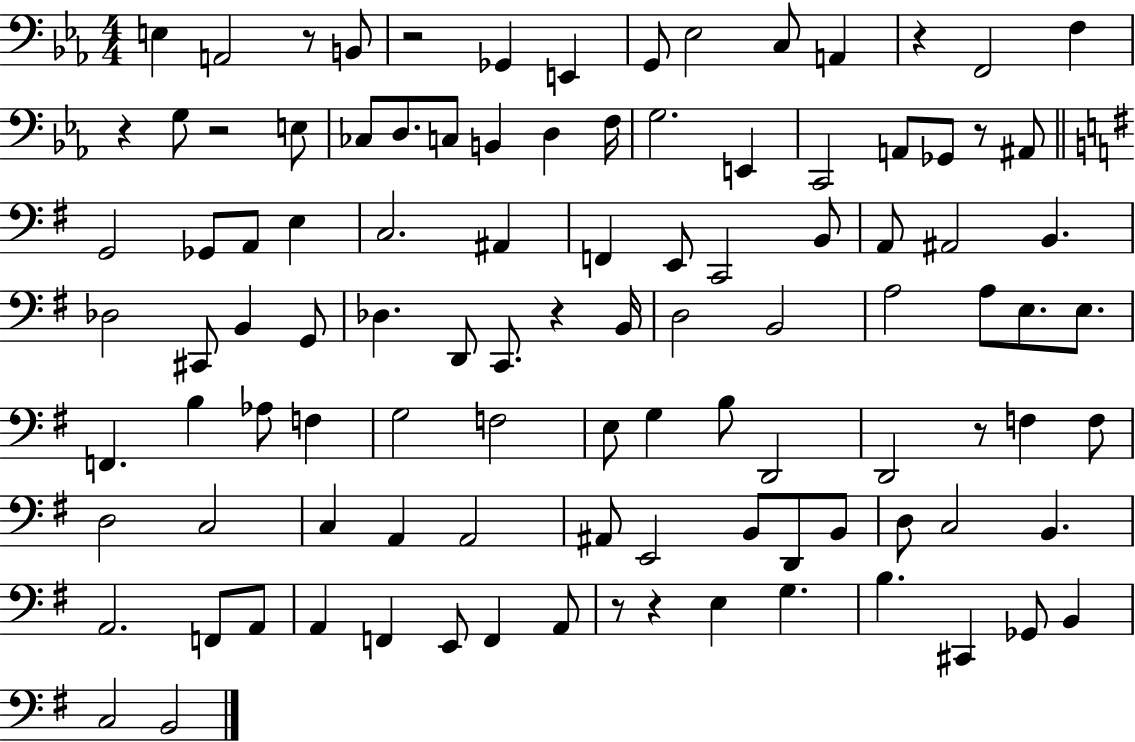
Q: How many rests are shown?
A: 10